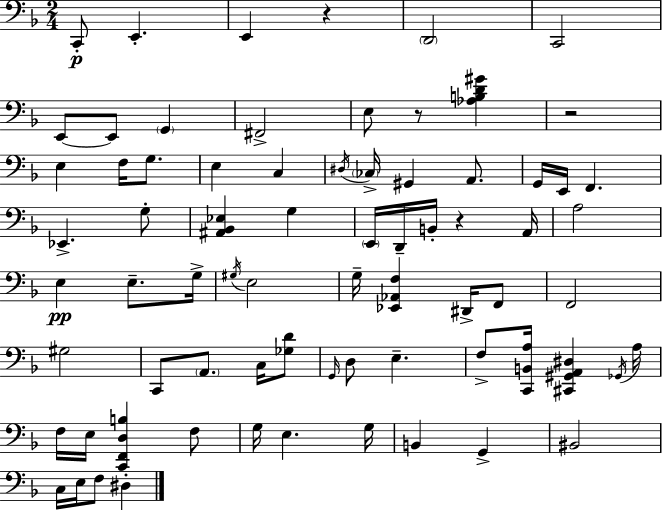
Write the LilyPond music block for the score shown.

{
  \clef bass
  \numericTimeSignature
  \time 2/4
  \key f \major
  c,8-.\p e,4.-. | e,4 r4 | \parenthesize d,2 | c,2 | \break e,8~ e,8 \parenthesize g,4 | fis,2-> | e8 r8 <aes b d' gis'>4 | r2 | \break e4 f16 g8. | e4 c4 | \acciaccatura { dis16 } \parenthesize ces16-> gis,4 a,8. | g,16 e,16 f,4. | \break ees,4.-> g8-. | <ais, bes, ees>4 g4 | \parenthesize e,16 d,16-- b,16-. r4 a,16 | a2 | \break e4\pp e8.-- g16-> | \acciaccatura { gis16 } e2 | g16-- <ees, aes, f>4 dis,16-> f,8 | f,2 | \break gis2 | c,8 \parenthesize a,8. c16 <ges d'>8 | \grace { g,16 } d8 e4.-- | f8-> <c, b, a>16 <cis, gis, a, dis>4 \acciaccatura { ges,16 } a16 | \break f16 e16 <c, f, d b>4 f8 | g16 e4. g16 | b,4 g,4-> | bis,2 | \break c16 e16 f8 dis4-. | \bar "|."
}